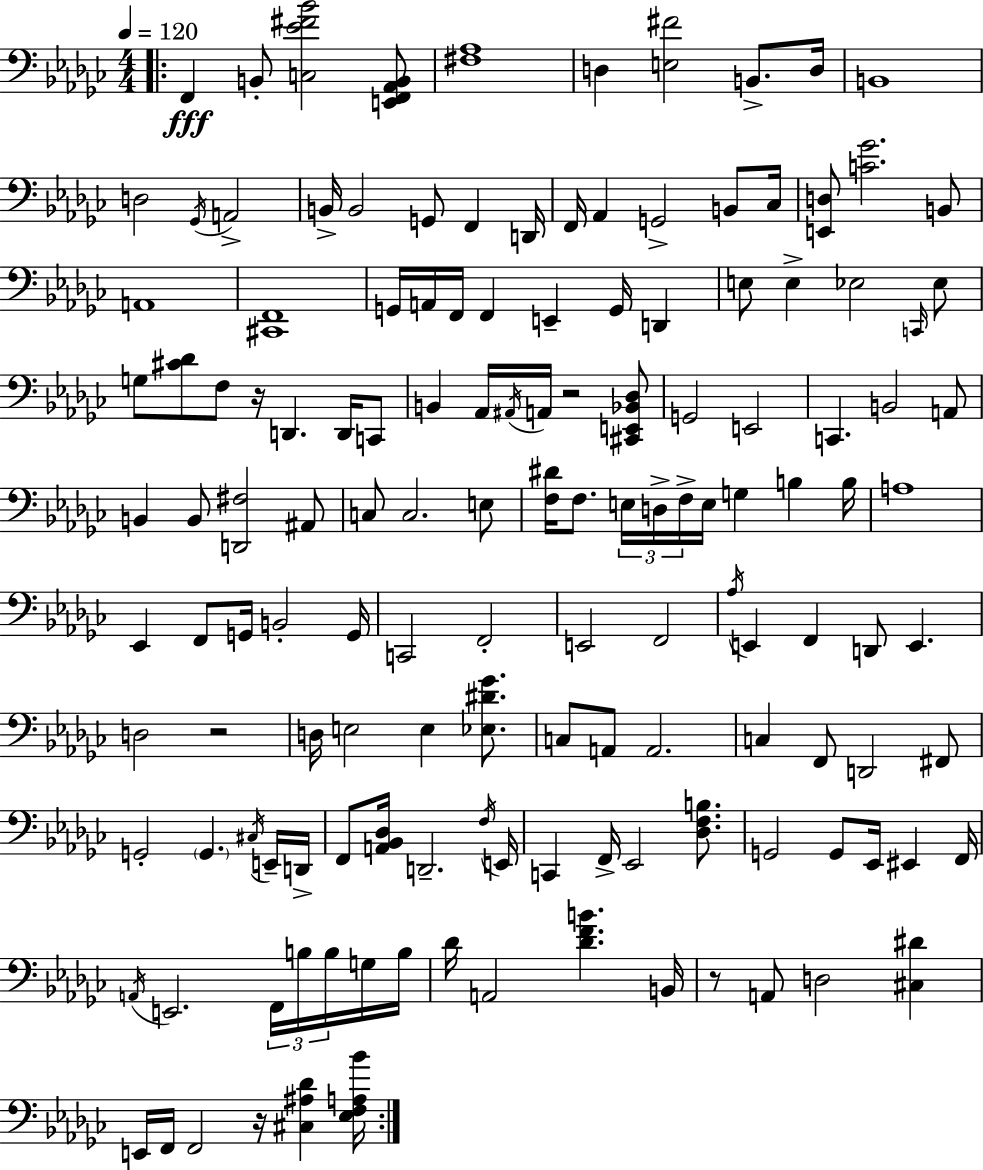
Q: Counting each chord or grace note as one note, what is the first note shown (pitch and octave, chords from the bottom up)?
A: F2